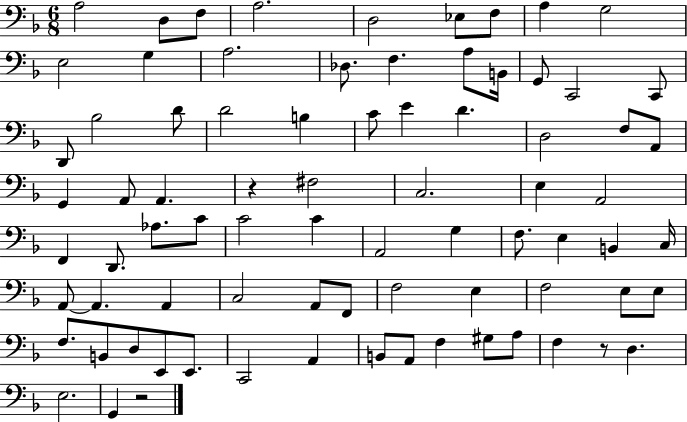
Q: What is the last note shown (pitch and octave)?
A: G2